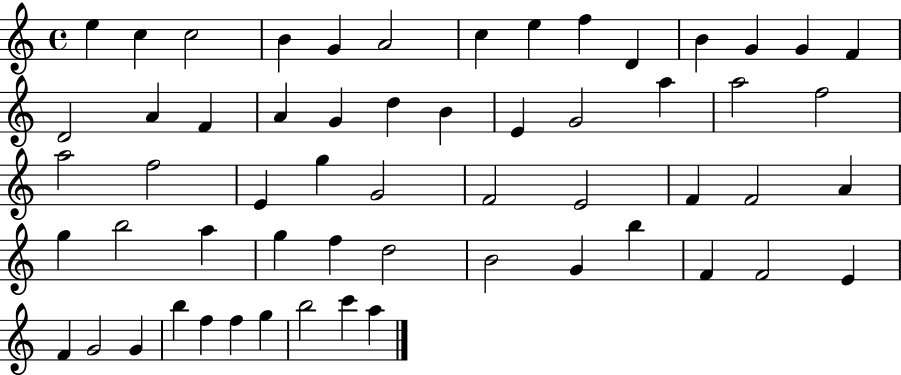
{
  \clef treble
  \time 4/4
  \defaultTimeSignature
  \key c \major
  e''4 c''4 c''2 | b'4 g'4 a'2 | c''4 e''4 f''4 d'4 | b'4 g'4 g'4 f'4 | \break d'2 a'4 f'4 | a'4 g'4 d''4 b'4 | e'4 g'2 a''4 | a''2 f''2 | \break a''2 f''2 | e'4 g''4 g'2 | f'2 e'2 | f'4 f'2 a'4 | \break g''4 b''2 a''4 | g''4 f''4 d''2 | b'2 g'4 b''4 | f'4 f'2 e'4 | \break f'4 g'2 g'4 | b''4 f''4 f''4 g''4 | b''2 c'''4 a''4 | \bar "|."
}